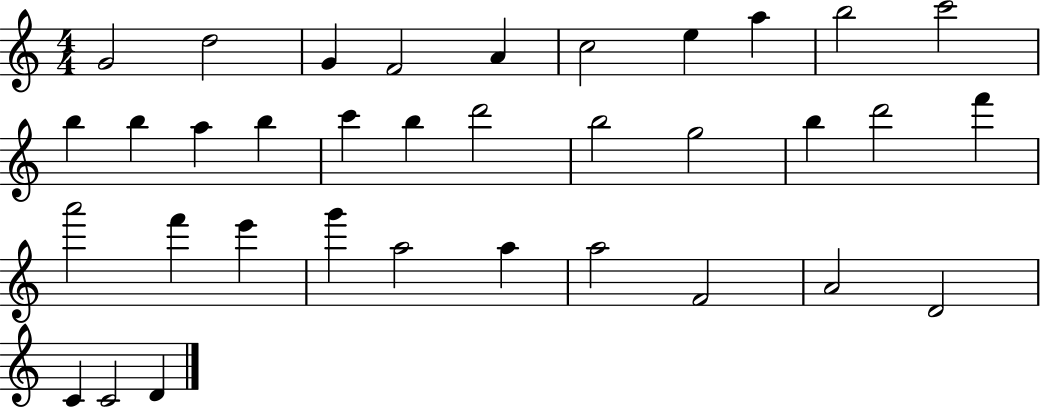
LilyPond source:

{
  \clef treble
  \numericTimeSignature
  \time 4/4
  \key c \major
  g'2 d''2 | g'4 f'2 a'4 | c''2 e''4 a''4 | b''2 c'''2 | \break b''4 b''4 a''4 b''4 | c'''4 b''4 d'''2 | b''2 g''2 | b''4 d'''2 f'''4 | \break a'''2 f'''4 e'''4 | g'''4 a''2 a''4 | a''2 f'2 | a'2 d'2 | \break c'4 c'2 d'4 | \bar "|."
}